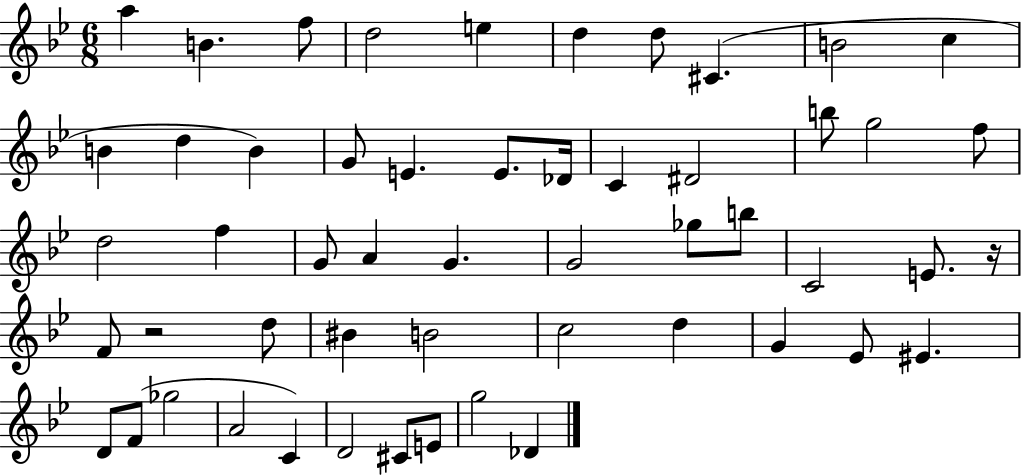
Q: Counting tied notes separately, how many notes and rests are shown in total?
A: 53